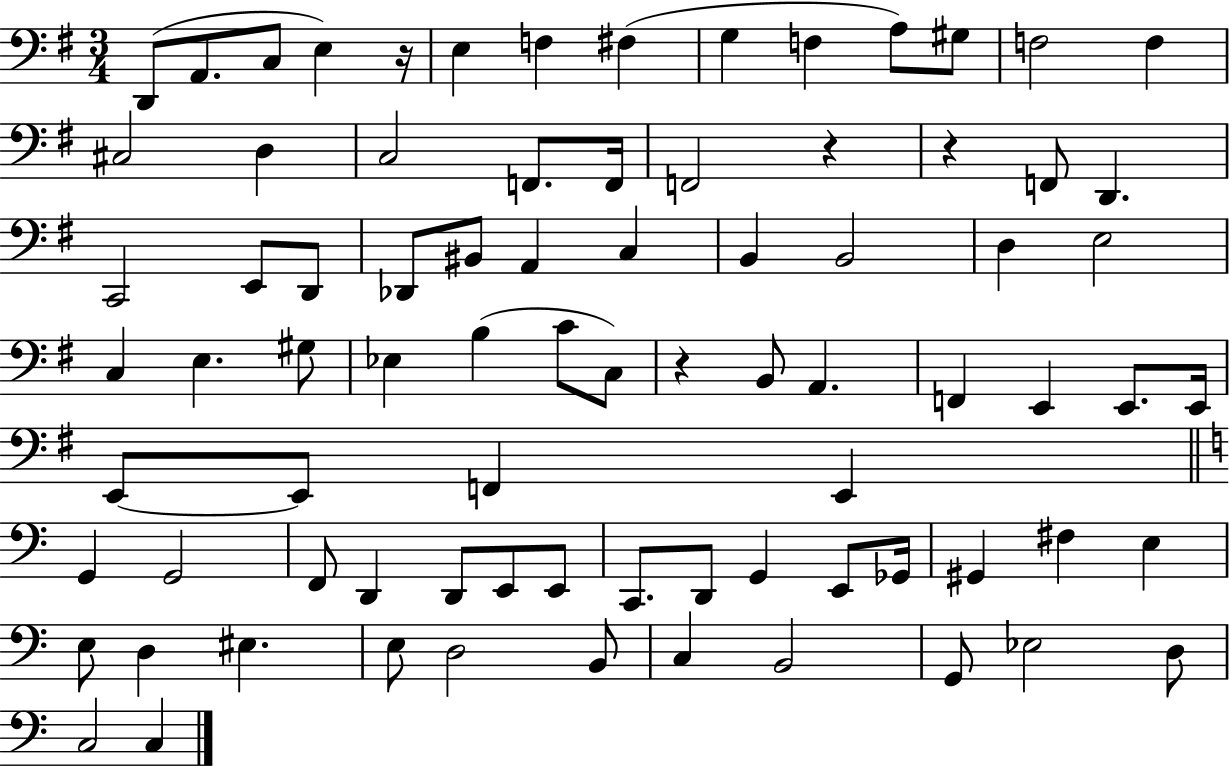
{
  \clef bass
  \numericTimeSignature
  \time 3/4
  \key g \major
  d,8( a,8. c8 e4) r16 | e4 f4 fis4( | g4 f4 a8) gis8 | f2 f4 | \break cis2 d4 | c2 f,8. f,16 | f,2 r4 | r4 f,8 d,4. | \break c,2 e,8 d,8 | des,8 bis,8 a,4 c4 | b,4 b,2 | d4 e2 | \break c4 e4. gis8 | ees4 b4( c'8 c8) | r4 b,8 a,4. | f,4 e,4 e,8. e,16 | \break e,8~ e,8 f,4 e,4 | \bar "||" \break \key c \major g,4 g,2 | f,8 d,4 d,8 e,8 e,8 | c,8. d,8 g,4 e,8 ges,16 | gis,4 fis4 e4 | \break e8 d4 eis4. | e8 d2 b,8 | c4 b,2 | g,8 ees2 d8 | \break c2 c4 | \bar "|."
}